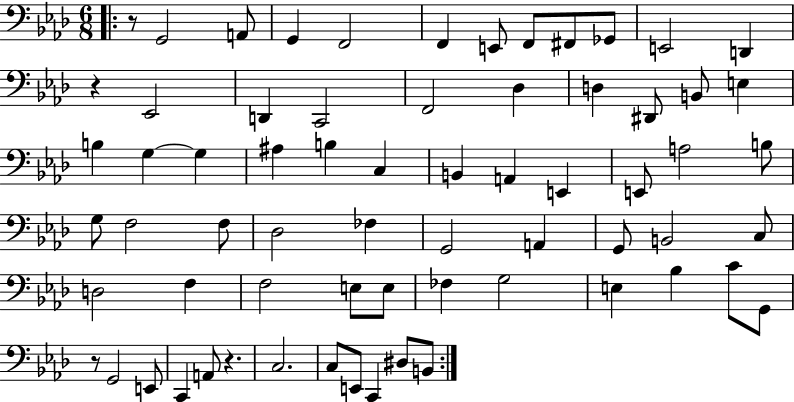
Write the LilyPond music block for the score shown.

{
  \clef bass
  \numericTimeSignature
  \time 6/8
  \key aes \major
  \repeat volta 2 { \bar ".|:" r8 g,2 a,8 | g,4 f,2 | f,4 e,8 f,8 fis,8 ges,8 | e,2 d,4 | \break r4 ees,2 | d,4 c,2 | f,2 des4 | d4 dis,8 b,8 e4 | \break b4 g4~ g4 | ais4 b4 c4 | b,4 a,4 e,4 | e,8 a2 b8 | \break g8 f2 f8 | des2 fes4 | g,2 a,4 | g,8 b,2 c8 | \break d2 f4 | f2 e8 e8 | fes4 g2 | e4 bes4 c'8 g,8 | \break r8 g,2 e,8 | c,4 a,8 r4. | c2. | c8 e,8 c,4 dis8 b,8 | \break }
}